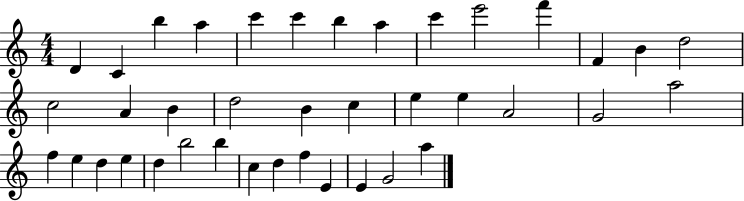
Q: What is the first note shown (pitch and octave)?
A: D4